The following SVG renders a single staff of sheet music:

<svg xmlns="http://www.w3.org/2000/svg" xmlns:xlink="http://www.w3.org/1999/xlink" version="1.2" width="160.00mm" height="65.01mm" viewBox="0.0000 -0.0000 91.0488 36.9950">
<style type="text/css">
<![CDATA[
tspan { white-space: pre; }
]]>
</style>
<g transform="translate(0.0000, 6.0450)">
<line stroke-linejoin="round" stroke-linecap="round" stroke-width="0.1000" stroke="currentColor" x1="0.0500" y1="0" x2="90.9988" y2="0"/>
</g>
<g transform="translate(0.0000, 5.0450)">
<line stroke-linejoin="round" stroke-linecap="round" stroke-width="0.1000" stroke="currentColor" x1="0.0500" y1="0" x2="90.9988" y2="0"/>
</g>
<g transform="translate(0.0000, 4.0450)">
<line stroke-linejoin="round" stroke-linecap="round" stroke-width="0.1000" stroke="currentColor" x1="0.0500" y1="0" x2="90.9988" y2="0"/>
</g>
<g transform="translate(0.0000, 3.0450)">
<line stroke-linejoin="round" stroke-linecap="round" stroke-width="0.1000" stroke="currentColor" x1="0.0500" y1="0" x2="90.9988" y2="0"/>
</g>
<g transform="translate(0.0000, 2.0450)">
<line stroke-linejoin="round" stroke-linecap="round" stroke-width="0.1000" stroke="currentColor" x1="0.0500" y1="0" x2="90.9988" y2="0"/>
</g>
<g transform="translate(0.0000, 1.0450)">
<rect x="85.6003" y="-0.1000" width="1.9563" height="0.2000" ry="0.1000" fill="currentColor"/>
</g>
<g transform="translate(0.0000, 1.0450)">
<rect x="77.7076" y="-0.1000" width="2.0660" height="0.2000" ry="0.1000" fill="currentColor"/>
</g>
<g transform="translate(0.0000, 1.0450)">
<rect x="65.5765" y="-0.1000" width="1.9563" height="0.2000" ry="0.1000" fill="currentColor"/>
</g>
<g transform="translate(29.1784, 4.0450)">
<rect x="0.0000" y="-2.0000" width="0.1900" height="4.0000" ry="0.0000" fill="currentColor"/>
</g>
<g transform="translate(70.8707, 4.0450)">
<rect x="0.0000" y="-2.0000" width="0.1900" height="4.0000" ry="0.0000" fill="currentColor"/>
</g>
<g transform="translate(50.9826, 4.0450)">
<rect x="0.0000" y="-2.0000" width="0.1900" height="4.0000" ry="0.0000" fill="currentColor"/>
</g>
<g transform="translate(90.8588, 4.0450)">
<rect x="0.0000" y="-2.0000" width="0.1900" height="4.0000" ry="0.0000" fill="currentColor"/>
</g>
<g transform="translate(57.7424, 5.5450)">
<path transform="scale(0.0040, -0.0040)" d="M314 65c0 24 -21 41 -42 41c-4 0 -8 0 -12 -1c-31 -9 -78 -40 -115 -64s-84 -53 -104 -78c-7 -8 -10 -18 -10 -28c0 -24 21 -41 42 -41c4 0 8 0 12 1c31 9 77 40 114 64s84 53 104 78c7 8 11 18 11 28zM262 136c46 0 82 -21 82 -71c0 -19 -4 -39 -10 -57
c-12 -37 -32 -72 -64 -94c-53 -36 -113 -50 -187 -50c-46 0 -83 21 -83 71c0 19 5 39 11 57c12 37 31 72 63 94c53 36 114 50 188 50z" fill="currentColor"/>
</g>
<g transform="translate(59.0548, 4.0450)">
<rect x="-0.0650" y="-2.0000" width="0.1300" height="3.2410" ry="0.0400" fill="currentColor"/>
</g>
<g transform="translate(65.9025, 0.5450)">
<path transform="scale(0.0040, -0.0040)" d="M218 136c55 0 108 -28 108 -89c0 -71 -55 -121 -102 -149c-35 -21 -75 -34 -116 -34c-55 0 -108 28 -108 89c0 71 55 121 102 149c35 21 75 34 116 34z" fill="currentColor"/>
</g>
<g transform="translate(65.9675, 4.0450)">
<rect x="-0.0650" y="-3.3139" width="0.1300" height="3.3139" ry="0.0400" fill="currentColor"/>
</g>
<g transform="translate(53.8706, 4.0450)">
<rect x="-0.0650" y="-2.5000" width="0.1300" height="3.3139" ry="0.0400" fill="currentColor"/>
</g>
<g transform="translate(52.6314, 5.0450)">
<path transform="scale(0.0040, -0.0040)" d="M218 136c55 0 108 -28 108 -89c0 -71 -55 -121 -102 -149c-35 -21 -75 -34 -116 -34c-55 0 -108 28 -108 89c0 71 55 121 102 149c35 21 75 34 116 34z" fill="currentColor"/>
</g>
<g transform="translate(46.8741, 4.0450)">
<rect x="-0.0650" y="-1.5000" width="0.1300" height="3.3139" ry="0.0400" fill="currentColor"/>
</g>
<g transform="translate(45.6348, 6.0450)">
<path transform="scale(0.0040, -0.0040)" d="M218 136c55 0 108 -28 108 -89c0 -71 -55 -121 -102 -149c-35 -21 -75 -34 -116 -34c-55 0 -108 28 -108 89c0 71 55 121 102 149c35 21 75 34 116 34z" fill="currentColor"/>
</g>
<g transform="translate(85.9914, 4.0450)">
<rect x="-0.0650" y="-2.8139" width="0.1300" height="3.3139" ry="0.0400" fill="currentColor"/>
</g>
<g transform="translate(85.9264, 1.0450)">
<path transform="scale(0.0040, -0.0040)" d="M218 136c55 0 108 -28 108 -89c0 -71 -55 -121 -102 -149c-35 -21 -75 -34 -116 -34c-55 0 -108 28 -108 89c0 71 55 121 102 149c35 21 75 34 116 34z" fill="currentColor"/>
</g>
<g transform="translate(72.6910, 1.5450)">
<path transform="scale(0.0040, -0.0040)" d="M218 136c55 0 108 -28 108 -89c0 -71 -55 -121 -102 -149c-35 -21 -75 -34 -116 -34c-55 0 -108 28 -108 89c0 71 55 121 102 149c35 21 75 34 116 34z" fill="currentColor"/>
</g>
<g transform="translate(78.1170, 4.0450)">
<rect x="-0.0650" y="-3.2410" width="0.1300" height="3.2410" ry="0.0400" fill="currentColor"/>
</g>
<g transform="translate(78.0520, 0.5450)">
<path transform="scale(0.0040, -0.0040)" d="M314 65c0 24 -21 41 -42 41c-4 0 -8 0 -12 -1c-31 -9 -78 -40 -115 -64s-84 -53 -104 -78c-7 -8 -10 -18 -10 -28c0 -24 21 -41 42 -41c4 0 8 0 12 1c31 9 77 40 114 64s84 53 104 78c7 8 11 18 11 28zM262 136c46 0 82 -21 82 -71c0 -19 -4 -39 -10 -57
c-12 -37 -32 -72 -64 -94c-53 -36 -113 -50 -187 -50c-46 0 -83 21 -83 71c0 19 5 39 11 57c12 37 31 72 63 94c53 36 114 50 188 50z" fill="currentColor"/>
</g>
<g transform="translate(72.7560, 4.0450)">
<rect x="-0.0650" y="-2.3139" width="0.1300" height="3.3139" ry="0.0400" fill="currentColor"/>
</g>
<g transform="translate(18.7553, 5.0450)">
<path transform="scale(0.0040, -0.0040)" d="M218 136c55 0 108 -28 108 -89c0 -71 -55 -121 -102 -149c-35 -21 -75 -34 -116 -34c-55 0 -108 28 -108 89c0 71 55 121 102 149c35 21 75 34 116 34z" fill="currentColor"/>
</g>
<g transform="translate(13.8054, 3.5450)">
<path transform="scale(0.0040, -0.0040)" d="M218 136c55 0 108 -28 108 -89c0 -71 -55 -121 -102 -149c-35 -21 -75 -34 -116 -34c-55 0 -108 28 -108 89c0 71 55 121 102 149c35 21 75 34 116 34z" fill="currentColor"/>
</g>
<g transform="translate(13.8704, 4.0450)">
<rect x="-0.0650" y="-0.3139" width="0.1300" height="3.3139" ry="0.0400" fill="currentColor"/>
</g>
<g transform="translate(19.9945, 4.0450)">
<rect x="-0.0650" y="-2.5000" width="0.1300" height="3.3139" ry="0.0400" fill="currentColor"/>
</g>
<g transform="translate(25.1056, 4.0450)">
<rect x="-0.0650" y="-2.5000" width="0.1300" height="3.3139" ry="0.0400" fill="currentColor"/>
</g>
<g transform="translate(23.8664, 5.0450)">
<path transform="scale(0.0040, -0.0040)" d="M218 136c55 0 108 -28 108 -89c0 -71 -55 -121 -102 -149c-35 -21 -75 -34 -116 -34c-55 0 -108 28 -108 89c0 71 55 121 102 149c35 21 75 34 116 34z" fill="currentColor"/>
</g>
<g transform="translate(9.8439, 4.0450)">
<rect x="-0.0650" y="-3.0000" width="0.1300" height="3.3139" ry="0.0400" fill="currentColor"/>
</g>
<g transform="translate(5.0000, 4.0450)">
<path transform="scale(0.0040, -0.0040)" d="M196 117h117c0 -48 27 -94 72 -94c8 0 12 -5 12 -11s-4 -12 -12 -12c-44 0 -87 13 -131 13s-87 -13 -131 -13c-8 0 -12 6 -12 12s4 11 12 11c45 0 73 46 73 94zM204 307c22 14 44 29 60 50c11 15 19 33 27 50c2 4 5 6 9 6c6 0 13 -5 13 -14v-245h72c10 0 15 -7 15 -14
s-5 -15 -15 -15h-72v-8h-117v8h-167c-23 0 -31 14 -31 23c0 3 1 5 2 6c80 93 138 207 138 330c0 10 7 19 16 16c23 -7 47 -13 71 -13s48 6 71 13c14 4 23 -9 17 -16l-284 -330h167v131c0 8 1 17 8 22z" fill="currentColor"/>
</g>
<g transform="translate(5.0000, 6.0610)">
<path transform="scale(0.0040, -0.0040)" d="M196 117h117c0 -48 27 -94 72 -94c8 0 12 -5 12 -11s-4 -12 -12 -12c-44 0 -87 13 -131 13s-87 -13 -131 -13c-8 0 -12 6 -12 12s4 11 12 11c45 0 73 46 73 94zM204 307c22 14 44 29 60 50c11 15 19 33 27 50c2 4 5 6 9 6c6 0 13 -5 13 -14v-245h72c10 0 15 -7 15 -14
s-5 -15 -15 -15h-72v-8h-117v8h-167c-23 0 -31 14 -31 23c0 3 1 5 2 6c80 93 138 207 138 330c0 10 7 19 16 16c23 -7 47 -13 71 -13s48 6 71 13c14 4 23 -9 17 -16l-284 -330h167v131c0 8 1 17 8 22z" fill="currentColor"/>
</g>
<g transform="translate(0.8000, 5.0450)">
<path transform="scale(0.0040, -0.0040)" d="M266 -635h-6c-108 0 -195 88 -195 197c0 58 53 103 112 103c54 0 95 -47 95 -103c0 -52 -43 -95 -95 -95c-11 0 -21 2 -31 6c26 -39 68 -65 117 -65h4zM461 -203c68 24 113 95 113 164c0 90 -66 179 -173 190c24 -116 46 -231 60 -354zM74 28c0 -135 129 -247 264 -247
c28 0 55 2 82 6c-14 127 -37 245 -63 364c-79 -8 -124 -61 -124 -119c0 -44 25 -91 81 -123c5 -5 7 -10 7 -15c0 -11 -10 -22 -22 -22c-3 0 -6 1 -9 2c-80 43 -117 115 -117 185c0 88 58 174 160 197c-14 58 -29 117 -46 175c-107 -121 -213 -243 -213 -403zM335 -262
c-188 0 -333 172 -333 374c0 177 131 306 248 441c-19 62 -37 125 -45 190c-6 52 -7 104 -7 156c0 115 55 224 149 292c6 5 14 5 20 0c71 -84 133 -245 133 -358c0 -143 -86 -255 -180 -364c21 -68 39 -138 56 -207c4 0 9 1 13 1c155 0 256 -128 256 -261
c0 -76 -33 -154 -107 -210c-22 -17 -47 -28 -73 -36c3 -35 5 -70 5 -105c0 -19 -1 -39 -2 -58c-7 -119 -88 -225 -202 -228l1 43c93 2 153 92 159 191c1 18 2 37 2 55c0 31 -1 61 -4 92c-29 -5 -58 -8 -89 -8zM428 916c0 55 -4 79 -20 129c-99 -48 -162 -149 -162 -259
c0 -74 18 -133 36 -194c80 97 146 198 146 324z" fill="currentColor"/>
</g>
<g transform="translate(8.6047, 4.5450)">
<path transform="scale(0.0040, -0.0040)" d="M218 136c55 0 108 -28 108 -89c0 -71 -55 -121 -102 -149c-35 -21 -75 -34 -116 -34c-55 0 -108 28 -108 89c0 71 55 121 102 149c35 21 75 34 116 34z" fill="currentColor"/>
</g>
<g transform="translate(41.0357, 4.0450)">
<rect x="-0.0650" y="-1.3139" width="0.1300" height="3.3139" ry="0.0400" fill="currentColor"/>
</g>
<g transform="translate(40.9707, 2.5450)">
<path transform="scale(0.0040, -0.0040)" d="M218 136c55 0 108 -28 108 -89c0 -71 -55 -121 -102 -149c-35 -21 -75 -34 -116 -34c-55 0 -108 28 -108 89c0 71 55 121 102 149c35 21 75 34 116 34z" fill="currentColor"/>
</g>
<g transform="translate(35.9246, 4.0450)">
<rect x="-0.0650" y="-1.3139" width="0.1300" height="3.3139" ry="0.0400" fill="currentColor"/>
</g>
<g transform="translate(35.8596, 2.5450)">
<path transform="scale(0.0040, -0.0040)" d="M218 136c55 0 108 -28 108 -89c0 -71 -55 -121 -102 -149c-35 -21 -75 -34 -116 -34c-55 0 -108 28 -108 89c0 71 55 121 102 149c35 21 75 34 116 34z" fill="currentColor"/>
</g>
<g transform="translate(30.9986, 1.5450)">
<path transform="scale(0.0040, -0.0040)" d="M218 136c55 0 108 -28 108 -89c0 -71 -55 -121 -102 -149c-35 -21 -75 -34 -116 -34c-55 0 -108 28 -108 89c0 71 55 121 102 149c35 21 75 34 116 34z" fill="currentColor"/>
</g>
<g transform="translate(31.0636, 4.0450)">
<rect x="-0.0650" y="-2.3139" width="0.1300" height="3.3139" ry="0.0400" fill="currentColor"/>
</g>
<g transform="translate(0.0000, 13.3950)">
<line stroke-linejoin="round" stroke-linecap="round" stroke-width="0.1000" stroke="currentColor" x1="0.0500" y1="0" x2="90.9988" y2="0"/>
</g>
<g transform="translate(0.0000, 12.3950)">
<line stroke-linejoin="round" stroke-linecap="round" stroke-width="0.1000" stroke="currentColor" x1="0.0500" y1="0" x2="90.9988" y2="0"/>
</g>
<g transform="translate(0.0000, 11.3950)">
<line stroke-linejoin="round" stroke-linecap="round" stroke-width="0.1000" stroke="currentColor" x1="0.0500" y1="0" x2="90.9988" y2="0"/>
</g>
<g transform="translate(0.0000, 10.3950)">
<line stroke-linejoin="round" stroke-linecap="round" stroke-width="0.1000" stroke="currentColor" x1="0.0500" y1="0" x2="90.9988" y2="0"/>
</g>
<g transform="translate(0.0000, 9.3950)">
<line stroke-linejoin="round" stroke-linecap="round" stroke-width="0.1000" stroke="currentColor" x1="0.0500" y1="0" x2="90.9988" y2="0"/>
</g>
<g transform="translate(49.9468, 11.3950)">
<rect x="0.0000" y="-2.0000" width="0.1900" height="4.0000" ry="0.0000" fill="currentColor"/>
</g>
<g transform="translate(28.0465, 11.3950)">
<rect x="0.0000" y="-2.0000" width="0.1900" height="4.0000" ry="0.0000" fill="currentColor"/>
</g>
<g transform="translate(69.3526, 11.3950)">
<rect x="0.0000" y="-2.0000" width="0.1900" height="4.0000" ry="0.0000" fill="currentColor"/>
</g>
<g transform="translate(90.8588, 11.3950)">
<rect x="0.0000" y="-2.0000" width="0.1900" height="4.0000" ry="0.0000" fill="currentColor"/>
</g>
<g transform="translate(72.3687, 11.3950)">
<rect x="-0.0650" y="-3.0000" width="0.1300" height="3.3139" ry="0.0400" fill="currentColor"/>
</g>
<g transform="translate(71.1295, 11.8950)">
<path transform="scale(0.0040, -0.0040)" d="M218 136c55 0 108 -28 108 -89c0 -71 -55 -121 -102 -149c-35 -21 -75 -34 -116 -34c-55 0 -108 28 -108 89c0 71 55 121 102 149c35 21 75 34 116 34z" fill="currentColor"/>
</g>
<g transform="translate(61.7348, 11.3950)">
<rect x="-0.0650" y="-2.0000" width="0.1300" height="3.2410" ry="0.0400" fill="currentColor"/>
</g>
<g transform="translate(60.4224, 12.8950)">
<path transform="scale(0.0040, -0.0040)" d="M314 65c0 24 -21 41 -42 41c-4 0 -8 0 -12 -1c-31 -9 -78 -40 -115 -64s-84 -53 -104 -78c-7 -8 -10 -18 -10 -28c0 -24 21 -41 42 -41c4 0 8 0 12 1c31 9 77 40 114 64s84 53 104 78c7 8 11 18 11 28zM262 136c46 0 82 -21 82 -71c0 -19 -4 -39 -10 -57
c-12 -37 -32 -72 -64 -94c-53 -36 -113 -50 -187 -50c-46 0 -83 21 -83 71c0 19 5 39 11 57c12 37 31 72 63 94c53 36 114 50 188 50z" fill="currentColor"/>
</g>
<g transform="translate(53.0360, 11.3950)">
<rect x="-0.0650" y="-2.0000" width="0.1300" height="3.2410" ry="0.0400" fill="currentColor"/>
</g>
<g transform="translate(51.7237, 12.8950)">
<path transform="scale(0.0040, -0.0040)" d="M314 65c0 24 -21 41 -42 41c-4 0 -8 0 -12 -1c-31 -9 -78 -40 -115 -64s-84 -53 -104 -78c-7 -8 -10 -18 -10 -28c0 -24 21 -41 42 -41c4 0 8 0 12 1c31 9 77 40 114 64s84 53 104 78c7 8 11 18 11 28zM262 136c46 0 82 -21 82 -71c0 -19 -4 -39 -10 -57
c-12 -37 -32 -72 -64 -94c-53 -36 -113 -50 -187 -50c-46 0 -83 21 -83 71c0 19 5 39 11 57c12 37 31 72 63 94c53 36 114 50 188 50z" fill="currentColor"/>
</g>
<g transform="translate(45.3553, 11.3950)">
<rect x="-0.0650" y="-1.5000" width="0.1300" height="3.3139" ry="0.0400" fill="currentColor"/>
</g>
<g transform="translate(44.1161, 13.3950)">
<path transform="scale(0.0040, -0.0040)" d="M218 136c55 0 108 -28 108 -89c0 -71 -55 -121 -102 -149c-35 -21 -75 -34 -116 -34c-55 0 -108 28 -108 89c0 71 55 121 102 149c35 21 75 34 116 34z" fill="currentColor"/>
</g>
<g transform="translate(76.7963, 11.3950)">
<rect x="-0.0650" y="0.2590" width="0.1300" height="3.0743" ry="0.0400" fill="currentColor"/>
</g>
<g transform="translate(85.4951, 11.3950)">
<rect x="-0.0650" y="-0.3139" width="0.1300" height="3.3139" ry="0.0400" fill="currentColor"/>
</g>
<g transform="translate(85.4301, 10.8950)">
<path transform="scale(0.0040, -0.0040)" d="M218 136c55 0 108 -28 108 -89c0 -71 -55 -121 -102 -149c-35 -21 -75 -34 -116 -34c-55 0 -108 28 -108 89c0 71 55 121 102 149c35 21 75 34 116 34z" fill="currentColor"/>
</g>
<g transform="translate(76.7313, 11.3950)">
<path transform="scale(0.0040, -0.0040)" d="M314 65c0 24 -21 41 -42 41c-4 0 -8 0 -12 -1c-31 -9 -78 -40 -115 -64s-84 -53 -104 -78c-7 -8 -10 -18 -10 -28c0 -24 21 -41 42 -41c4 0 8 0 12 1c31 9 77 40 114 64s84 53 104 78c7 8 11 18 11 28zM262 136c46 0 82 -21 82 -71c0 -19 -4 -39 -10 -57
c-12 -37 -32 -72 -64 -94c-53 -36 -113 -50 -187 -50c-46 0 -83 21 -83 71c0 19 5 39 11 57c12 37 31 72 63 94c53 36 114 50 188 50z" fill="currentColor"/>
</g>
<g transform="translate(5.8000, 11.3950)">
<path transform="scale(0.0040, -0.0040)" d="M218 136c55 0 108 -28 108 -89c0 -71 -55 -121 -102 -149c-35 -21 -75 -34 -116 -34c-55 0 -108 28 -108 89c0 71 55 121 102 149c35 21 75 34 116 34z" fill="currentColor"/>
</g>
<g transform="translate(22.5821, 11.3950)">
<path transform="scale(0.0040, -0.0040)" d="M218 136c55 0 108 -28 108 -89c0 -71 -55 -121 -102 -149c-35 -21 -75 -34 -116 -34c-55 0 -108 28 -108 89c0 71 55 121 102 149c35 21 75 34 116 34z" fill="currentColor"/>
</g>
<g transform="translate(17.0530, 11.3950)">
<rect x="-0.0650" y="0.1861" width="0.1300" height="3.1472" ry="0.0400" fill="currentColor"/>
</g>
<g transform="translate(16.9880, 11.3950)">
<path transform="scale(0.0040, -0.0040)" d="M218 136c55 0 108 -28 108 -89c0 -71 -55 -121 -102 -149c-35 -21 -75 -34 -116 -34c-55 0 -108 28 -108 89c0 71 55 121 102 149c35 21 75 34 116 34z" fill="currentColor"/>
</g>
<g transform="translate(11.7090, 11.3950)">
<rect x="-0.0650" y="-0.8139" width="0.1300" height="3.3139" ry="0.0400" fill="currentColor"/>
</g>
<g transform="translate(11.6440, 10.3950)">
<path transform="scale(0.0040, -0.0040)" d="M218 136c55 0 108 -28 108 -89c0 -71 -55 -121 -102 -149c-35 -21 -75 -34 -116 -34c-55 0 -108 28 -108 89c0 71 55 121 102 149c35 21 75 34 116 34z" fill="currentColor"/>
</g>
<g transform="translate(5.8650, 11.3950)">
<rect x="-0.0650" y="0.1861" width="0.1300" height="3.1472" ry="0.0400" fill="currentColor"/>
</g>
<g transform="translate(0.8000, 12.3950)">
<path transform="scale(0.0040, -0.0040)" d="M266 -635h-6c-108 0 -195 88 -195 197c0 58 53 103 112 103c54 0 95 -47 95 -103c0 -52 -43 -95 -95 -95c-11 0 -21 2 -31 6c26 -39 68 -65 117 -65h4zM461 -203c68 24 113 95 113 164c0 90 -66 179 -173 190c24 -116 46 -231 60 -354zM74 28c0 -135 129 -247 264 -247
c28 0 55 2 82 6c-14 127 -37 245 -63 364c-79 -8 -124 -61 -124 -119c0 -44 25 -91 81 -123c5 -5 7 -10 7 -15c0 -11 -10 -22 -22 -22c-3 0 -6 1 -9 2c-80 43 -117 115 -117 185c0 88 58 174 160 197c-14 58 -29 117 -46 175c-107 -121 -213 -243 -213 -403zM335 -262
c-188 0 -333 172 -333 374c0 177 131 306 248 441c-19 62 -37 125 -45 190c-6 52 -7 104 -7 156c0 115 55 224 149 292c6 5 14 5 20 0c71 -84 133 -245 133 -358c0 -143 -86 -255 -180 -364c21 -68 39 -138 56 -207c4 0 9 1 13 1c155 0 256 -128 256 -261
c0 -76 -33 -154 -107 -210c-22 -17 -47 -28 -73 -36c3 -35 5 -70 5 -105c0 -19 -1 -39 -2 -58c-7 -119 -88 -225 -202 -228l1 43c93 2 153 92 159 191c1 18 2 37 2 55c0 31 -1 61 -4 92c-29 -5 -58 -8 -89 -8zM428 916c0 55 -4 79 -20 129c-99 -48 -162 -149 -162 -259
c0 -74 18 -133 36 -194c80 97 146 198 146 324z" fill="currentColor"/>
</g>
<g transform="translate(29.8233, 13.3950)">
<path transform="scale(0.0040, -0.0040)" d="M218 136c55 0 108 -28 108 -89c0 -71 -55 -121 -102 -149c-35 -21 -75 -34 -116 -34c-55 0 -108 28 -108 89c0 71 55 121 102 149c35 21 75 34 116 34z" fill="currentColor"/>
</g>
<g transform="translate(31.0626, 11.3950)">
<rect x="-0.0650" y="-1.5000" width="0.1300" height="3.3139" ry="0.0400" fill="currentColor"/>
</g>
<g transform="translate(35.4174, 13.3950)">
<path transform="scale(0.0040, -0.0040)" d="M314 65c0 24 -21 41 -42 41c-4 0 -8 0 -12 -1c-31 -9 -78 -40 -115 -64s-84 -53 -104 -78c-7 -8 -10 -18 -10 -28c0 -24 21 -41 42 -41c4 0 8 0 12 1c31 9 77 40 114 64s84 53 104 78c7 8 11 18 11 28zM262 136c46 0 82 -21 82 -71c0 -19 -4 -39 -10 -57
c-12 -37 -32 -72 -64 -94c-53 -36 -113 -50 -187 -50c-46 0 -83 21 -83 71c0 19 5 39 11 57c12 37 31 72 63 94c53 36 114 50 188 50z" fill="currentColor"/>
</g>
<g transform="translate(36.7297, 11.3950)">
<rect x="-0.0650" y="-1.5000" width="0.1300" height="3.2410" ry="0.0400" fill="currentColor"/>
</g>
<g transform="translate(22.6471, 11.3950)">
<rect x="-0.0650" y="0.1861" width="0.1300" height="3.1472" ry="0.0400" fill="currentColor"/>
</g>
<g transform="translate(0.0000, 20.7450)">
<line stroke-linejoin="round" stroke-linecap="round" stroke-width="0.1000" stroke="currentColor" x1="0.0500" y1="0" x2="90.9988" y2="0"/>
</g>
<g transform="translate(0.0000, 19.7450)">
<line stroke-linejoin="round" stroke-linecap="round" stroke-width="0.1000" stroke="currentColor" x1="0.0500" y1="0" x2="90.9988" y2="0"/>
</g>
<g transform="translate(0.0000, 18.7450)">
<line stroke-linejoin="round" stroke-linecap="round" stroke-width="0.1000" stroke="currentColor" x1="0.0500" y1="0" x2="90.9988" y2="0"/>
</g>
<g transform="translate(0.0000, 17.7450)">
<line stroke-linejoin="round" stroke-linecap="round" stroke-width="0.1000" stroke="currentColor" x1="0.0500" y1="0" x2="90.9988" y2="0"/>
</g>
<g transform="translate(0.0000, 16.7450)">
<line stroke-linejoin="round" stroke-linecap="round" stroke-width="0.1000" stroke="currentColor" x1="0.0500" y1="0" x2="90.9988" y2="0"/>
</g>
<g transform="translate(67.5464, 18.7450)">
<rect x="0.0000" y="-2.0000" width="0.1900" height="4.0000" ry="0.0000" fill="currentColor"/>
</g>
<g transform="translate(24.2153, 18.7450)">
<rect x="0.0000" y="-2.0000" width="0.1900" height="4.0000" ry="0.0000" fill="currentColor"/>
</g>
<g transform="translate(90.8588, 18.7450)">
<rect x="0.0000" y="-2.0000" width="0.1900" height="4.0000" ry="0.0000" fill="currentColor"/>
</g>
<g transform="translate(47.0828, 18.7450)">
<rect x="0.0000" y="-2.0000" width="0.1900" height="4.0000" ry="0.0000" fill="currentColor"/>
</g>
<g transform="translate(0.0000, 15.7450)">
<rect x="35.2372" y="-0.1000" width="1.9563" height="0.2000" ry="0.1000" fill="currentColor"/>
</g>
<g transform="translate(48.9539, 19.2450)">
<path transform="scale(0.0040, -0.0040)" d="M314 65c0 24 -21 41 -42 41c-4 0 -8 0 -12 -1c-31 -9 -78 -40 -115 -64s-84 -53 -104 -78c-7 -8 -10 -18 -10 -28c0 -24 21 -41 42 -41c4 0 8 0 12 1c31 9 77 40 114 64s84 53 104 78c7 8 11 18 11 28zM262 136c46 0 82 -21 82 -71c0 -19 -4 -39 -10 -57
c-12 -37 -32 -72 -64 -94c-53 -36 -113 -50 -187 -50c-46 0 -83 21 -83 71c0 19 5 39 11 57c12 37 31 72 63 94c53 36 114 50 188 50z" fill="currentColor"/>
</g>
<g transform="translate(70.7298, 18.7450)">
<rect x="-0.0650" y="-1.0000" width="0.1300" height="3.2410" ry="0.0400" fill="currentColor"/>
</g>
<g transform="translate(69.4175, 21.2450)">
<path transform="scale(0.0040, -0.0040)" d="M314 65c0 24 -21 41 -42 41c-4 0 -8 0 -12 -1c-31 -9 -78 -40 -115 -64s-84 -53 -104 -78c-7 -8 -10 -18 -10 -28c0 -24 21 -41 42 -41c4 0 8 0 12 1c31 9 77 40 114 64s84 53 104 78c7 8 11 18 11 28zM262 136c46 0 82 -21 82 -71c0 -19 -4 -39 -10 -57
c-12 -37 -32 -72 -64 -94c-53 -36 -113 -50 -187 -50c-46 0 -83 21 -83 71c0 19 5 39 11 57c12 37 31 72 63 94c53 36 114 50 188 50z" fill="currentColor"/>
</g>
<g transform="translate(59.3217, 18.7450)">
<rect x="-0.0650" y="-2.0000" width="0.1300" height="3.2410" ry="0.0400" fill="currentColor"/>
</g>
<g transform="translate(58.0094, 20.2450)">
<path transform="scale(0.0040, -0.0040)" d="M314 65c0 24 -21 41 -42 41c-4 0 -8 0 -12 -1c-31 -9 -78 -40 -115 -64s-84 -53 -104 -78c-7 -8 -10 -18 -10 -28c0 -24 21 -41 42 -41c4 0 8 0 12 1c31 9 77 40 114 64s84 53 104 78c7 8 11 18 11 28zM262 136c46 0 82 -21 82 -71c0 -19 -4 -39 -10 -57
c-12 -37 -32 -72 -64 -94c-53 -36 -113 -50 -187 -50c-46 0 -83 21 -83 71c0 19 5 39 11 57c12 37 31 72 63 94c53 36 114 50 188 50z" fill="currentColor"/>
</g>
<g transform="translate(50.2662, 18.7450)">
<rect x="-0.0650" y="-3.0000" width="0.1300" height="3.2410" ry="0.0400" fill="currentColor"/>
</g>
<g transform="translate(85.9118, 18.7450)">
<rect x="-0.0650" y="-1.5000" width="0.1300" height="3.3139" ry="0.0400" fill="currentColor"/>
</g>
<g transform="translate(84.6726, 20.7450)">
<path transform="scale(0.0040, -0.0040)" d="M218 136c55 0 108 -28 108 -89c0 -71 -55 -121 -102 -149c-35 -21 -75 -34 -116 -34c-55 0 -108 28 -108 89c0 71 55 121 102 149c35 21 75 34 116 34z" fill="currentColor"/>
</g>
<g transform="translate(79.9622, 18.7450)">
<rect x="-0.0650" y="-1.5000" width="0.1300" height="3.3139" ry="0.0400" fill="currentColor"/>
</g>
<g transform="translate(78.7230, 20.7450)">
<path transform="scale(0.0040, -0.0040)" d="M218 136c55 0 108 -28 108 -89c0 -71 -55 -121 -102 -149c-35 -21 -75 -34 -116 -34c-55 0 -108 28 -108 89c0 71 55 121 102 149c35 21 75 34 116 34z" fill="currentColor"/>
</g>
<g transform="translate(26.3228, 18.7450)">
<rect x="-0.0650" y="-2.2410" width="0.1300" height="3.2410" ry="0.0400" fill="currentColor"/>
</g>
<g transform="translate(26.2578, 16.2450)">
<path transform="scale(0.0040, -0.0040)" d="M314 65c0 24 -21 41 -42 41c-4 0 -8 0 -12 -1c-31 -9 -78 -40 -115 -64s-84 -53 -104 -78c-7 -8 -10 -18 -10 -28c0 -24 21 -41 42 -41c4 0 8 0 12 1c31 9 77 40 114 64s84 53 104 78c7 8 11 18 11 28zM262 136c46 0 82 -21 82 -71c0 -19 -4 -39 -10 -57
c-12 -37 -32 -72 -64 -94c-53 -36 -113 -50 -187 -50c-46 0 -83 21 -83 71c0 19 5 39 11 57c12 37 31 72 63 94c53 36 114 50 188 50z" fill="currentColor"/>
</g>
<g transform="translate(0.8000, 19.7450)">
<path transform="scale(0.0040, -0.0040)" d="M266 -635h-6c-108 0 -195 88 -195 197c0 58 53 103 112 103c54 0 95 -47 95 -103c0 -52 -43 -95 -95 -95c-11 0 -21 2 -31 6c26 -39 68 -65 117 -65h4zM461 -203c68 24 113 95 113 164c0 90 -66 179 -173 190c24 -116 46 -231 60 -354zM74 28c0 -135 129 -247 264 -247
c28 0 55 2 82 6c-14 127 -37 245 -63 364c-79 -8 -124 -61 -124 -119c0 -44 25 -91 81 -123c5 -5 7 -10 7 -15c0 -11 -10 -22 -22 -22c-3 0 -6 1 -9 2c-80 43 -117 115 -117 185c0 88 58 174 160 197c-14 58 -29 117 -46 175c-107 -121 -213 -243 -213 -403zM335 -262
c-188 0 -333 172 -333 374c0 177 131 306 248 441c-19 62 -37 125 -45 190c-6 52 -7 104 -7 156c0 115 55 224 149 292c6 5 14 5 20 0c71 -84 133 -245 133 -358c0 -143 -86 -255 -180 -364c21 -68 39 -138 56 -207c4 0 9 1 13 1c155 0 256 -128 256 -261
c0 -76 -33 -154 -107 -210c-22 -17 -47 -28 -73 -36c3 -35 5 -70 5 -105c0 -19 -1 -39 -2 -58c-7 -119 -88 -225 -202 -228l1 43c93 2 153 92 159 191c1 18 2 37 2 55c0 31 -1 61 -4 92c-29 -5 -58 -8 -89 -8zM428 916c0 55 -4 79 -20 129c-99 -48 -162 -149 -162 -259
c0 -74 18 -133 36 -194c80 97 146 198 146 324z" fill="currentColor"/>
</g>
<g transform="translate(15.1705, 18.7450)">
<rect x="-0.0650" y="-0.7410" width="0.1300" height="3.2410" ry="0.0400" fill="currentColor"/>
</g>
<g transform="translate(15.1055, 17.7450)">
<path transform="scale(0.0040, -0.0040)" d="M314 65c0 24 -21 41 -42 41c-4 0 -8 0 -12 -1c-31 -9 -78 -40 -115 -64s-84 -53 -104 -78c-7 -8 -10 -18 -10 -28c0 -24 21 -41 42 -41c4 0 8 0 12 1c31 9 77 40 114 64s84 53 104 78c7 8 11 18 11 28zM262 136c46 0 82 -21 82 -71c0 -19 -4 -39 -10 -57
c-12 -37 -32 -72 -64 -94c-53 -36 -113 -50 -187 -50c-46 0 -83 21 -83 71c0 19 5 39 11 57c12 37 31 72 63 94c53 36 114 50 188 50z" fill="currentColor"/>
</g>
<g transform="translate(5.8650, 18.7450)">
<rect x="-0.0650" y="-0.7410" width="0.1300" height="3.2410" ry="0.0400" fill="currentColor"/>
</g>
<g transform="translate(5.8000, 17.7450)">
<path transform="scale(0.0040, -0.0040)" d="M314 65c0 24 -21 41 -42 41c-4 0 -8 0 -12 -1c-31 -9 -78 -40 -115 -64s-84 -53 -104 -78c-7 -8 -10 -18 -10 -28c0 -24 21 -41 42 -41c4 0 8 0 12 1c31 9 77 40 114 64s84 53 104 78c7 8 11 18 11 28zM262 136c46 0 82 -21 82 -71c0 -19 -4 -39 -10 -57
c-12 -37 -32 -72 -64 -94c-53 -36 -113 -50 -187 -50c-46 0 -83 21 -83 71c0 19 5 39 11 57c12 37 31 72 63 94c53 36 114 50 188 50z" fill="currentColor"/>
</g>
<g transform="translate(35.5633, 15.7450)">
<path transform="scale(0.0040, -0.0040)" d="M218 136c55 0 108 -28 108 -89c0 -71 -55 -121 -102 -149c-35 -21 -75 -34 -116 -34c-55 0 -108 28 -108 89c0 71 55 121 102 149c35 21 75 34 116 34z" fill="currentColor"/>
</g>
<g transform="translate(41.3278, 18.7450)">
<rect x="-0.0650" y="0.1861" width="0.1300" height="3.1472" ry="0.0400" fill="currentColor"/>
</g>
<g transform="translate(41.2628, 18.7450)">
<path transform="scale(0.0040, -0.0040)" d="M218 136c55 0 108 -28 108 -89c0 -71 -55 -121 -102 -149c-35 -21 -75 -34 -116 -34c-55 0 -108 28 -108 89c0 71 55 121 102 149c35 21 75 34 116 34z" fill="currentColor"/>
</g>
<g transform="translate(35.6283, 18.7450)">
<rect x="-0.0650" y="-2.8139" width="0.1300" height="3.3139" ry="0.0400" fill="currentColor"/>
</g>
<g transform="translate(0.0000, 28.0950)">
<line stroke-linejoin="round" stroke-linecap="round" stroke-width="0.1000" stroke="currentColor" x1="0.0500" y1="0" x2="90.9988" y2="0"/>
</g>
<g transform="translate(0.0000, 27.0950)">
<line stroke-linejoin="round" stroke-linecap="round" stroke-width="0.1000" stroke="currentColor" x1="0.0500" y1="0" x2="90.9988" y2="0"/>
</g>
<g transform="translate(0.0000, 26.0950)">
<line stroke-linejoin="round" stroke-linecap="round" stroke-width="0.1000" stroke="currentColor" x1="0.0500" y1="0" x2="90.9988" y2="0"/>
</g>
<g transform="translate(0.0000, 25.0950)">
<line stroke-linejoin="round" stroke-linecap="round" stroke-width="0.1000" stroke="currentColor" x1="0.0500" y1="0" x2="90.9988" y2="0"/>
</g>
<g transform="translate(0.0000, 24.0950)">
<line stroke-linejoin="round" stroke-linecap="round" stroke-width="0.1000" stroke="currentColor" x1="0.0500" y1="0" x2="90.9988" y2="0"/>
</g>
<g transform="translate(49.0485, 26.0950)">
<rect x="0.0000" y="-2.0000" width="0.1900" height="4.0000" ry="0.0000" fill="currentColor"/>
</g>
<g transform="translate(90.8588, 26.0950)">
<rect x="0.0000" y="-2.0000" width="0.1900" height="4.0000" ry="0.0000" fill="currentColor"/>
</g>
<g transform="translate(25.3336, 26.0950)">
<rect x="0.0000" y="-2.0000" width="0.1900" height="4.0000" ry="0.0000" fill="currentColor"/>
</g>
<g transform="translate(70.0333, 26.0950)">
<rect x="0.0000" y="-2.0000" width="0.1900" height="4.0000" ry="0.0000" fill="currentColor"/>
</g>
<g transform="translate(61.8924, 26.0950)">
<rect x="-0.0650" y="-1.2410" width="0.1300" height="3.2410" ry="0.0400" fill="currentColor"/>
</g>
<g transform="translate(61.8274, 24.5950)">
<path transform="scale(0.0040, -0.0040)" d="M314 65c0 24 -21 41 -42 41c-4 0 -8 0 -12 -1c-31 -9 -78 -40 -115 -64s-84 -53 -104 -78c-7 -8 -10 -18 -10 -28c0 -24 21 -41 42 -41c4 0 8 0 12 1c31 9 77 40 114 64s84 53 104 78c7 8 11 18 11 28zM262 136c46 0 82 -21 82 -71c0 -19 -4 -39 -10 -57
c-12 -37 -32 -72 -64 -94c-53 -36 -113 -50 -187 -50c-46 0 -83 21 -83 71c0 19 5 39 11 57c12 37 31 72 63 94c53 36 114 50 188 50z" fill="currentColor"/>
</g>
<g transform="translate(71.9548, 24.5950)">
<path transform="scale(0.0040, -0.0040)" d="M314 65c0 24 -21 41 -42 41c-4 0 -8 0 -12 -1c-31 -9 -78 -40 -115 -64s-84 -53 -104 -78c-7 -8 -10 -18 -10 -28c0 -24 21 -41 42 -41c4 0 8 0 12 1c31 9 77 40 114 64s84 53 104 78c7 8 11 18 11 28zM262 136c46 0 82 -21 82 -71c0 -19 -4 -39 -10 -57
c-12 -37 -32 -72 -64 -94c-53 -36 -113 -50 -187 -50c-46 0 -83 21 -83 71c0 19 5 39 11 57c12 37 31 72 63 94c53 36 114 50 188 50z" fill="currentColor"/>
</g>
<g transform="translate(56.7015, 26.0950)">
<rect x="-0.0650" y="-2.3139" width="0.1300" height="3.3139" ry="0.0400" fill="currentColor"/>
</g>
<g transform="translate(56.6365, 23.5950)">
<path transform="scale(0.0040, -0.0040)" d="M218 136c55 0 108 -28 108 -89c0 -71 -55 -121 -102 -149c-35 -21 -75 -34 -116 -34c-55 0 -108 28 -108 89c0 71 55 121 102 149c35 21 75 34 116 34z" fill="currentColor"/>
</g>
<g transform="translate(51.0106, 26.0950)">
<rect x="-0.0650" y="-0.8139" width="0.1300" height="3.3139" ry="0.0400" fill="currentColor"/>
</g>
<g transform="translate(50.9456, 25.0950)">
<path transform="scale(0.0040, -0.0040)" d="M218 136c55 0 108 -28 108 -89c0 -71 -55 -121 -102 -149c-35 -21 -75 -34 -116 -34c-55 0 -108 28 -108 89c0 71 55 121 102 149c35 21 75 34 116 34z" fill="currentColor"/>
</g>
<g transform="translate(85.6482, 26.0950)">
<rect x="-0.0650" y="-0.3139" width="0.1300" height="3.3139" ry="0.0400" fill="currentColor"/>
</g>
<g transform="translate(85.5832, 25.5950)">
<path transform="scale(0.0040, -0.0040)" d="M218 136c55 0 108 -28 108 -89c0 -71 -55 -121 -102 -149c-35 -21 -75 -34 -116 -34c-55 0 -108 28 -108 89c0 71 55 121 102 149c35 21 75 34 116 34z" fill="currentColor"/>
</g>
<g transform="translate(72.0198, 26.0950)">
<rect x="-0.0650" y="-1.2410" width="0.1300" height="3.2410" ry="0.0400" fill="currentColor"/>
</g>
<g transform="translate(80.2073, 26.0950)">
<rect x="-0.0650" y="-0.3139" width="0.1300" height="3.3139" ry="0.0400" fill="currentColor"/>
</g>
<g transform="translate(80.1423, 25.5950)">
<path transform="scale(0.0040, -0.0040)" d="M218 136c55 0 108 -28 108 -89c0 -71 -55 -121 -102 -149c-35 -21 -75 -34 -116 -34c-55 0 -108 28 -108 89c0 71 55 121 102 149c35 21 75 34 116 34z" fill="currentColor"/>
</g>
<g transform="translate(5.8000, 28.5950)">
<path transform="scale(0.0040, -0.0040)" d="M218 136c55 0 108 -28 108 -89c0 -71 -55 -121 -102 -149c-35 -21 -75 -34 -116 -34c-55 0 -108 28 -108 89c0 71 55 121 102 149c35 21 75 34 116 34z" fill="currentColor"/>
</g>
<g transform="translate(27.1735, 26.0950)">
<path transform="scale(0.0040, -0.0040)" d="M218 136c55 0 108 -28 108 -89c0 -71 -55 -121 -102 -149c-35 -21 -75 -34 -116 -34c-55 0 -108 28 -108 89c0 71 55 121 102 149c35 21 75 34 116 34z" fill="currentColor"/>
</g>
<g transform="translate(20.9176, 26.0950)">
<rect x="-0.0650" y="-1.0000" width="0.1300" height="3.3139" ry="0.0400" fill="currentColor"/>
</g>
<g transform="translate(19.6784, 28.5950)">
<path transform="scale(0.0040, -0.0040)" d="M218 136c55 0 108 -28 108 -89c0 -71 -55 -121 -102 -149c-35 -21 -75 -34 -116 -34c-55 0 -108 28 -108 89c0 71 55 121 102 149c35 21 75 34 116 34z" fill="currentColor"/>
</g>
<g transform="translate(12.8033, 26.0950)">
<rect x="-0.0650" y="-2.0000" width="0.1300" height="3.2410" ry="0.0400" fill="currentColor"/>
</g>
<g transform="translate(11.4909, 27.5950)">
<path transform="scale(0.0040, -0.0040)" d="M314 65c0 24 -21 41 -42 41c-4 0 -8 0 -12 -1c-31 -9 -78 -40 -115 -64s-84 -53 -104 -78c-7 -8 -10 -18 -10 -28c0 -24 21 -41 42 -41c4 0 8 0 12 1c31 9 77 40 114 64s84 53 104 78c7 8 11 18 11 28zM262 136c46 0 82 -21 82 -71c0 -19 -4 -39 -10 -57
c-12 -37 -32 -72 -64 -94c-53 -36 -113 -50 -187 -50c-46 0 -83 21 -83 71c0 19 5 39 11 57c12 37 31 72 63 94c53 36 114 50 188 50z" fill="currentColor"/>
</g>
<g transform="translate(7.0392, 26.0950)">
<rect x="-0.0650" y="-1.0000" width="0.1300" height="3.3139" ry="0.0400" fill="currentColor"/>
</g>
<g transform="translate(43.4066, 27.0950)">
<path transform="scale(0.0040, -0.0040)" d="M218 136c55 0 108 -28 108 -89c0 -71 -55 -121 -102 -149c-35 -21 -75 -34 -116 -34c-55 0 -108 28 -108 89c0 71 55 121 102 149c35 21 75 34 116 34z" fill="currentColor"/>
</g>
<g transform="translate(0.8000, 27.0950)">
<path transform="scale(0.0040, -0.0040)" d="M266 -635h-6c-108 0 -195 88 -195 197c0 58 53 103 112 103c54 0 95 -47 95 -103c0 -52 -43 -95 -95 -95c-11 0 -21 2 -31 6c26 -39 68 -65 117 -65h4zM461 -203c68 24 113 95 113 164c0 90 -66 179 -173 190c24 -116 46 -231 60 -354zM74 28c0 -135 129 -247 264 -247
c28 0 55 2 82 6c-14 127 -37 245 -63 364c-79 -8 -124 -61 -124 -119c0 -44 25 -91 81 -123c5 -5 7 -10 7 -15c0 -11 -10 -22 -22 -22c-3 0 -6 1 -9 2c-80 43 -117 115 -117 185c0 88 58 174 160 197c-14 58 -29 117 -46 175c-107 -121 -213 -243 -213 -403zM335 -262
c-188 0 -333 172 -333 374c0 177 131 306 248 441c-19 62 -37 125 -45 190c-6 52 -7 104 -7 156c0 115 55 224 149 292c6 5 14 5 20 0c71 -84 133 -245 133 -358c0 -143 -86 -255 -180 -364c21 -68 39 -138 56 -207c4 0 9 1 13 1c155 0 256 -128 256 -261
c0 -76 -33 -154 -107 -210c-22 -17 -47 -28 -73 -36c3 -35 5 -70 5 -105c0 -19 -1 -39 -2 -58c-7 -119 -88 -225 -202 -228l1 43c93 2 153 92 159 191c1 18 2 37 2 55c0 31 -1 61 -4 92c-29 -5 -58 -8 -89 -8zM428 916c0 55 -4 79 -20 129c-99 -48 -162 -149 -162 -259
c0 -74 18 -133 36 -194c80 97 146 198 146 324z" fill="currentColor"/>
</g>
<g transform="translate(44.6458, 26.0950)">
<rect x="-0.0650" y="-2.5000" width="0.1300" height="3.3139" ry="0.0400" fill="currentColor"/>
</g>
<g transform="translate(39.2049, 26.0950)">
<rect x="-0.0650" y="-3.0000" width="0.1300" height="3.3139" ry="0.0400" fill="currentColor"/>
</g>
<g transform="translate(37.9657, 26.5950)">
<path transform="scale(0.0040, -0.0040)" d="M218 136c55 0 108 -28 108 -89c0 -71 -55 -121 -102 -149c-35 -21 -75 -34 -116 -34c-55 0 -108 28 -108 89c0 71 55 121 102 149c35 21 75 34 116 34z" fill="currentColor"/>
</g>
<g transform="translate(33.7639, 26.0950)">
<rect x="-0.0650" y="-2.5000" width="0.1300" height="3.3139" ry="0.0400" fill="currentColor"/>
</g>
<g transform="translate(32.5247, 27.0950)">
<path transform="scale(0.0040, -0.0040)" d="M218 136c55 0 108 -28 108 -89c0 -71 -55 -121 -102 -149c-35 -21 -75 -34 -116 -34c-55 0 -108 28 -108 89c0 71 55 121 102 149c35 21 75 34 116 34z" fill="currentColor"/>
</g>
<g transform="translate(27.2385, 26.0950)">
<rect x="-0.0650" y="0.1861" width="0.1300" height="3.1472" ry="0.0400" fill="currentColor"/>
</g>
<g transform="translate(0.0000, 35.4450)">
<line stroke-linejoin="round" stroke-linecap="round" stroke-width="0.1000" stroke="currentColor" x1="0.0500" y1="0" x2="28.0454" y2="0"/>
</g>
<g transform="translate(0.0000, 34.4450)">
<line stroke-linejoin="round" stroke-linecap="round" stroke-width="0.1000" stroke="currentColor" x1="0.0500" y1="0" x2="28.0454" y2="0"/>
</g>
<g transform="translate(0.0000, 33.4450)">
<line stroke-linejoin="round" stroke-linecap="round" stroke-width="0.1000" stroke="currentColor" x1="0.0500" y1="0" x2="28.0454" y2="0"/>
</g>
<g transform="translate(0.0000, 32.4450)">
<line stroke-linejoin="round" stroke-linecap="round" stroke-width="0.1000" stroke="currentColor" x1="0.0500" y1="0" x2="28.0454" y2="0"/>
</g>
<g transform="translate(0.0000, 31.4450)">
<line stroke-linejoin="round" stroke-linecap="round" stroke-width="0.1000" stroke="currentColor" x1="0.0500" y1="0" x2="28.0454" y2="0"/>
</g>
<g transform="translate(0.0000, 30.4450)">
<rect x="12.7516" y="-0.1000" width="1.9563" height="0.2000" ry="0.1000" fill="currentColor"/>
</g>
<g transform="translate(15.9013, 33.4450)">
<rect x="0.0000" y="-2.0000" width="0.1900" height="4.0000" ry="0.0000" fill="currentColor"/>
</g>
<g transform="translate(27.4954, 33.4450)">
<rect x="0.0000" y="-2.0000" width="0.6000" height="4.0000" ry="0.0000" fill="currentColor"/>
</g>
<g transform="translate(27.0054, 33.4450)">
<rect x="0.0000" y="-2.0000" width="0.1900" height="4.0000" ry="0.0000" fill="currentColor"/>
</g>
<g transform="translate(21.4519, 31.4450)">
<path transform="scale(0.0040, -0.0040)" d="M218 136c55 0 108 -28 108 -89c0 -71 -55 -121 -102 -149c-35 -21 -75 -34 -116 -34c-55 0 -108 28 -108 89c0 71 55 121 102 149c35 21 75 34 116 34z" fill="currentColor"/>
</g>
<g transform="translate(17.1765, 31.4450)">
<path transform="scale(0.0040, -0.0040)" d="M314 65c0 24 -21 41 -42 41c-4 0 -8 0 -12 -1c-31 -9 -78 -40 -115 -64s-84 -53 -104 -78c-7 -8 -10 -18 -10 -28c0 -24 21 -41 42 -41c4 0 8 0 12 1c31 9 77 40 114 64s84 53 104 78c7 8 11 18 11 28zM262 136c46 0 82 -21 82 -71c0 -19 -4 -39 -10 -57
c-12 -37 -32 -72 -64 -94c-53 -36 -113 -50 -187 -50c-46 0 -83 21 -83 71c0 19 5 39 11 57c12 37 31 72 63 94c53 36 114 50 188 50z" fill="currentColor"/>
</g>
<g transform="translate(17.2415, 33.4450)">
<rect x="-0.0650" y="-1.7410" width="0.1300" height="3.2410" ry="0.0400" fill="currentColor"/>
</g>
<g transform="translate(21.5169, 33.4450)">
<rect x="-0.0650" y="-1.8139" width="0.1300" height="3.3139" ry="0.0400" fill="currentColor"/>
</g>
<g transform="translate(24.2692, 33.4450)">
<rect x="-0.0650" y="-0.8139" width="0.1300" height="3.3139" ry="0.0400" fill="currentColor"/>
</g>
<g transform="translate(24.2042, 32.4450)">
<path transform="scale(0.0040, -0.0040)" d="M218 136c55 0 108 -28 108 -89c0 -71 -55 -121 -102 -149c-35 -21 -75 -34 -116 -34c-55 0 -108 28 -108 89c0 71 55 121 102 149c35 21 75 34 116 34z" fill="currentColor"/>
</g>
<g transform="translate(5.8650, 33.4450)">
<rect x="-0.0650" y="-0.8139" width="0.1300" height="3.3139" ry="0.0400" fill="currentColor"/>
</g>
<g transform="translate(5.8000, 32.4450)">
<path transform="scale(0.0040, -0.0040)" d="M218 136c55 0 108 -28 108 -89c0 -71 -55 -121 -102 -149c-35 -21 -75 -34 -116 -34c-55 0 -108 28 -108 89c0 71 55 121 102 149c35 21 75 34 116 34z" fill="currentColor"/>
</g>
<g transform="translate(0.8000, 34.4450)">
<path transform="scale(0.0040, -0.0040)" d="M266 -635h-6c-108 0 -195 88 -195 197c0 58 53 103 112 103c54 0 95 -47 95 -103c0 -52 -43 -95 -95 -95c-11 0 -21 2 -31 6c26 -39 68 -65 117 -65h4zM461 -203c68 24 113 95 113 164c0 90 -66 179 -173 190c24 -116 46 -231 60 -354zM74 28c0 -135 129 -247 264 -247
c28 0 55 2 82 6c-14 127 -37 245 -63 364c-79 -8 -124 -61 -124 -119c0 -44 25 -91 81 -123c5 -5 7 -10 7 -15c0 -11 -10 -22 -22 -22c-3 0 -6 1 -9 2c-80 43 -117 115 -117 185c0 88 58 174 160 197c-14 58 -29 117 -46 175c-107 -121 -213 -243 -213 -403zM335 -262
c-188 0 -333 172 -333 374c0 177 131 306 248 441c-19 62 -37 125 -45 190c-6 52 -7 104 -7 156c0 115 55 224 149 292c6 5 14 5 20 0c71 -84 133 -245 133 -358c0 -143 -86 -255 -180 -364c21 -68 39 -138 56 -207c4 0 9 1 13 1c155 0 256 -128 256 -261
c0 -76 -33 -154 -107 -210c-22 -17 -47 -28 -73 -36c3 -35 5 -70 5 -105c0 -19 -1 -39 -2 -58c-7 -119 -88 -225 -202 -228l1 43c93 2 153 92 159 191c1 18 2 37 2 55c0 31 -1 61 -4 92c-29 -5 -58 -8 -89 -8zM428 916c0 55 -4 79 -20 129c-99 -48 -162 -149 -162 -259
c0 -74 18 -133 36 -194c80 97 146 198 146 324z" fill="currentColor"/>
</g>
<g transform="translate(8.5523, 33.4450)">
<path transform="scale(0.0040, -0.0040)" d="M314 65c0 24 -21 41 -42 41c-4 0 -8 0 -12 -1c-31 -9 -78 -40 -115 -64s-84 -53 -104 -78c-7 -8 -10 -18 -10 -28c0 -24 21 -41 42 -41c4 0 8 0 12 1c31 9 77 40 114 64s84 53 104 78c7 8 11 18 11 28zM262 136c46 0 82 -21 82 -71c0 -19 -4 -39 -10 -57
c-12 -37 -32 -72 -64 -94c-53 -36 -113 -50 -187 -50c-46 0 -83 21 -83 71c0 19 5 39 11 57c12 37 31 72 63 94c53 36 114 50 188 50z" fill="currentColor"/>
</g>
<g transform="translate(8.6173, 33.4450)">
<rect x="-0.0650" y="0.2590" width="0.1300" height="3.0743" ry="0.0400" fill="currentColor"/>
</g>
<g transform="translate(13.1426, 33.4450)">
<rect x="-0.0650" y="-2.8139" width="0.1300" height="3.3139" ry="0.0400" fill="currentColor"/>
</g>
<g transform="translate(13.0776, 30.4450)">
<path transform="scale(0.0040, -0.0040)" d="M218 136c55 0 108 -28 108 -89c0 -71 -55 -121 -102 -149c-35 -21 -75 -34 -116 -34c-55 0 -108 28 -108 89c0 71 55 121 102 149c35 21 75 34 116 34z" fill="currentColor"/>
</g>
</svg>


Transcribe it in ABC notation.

X:1
T:
M:4/4
L:1/8
K:C
A2 c2 G2 G2 | g2 e2 e2 E2 | G2 F4 b2 | g2 b4 a2 |
B2 d2 B2 B2 | E2 E4 E2 | F4 F4 | A2 B4 c2 |
d4 d4 | g4 a2 B2 | A4 F4 | D4 E2 E2 |
D2 F4 D2 | B2 G2 A2 G2 | d2 g2 e4 | e4 c2 c2 |
d2 B4 a2 | f4 f2 d2 |]